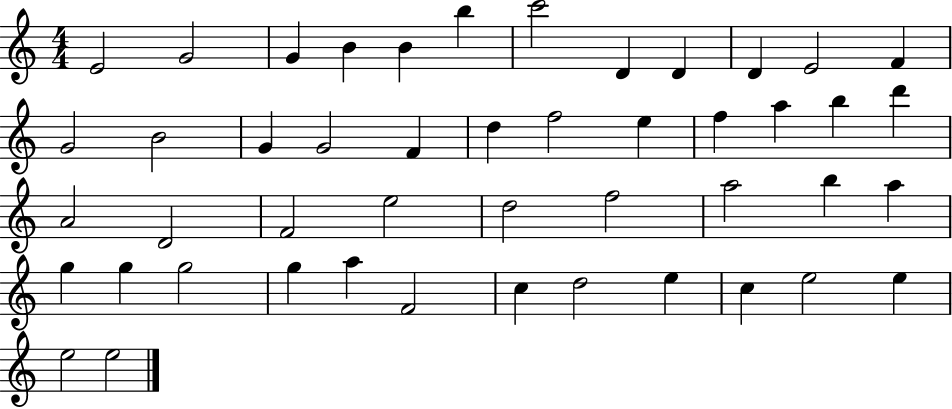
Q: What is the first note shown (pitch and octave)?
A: E4